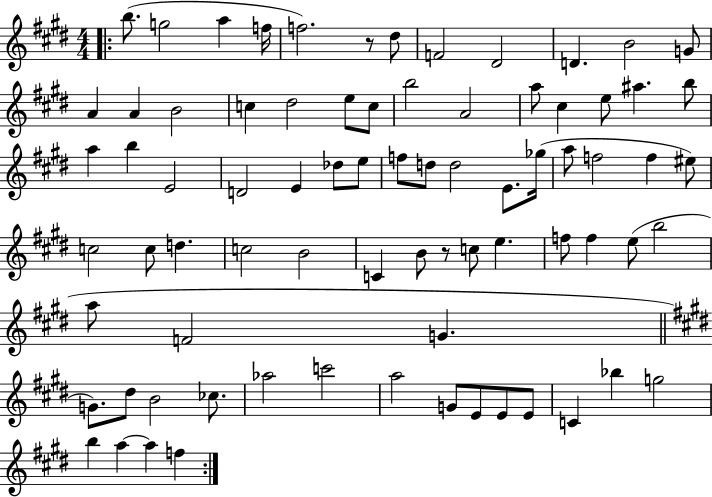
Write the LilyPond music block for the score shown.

{
  \clef treble
  \numericTimeSignature
  \time 4/4
  \key e \major
  \repeat volta 2 { \bar ".|:" b''8.( g''2 a''4 f''16 | f''2.) r8 dis''8 | f'2 dis'2 | d'4. b'2 g'8 | \break a'4 a'4 b'2 | c''4 dis''2 e''8 c''8 | b''2 a'2 | a''8 cis''4 e''8 ais''4. b''8 | \break a''4 b''4 e'2 | d'2 e'4 des''8 e''8 | f''8 d''8 d''2 e'8. ges''16( | a''8 f''2 f''4 eis''8) | \break c''2 c''8 d''4. | c''2 b'2 | c'4 b'8 r8 c''8 e''4. | f''8 f''4 e''8( b''2 | \break a''8 f'2 g'4. | \bar "||" \break \key e \major g'8.) dis''8 b'2 ces''8. | aes''2 c'''2 | a''2 g'8 e'8 e'8 e'8 | c'4 bes''4 g''2 | \break b''4 a''4~ a''4 f''4 | }
}